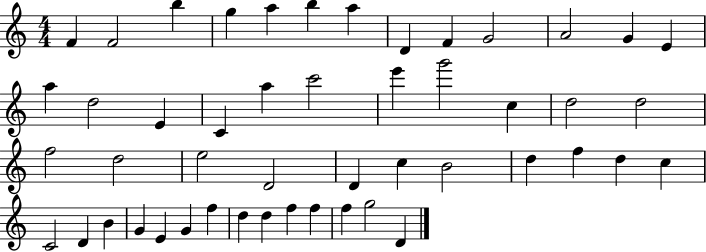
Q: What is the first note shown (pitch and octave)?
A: F4